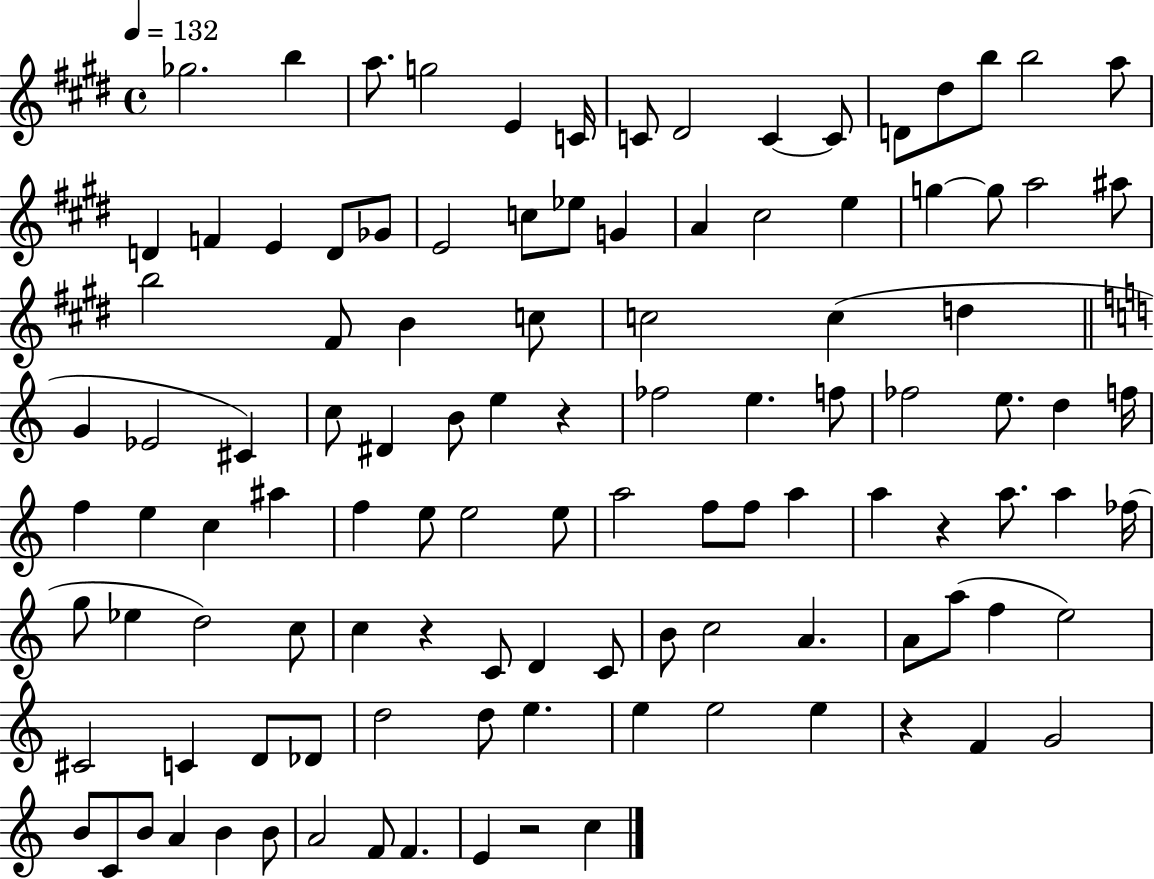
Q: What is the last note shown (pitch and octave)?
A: C5